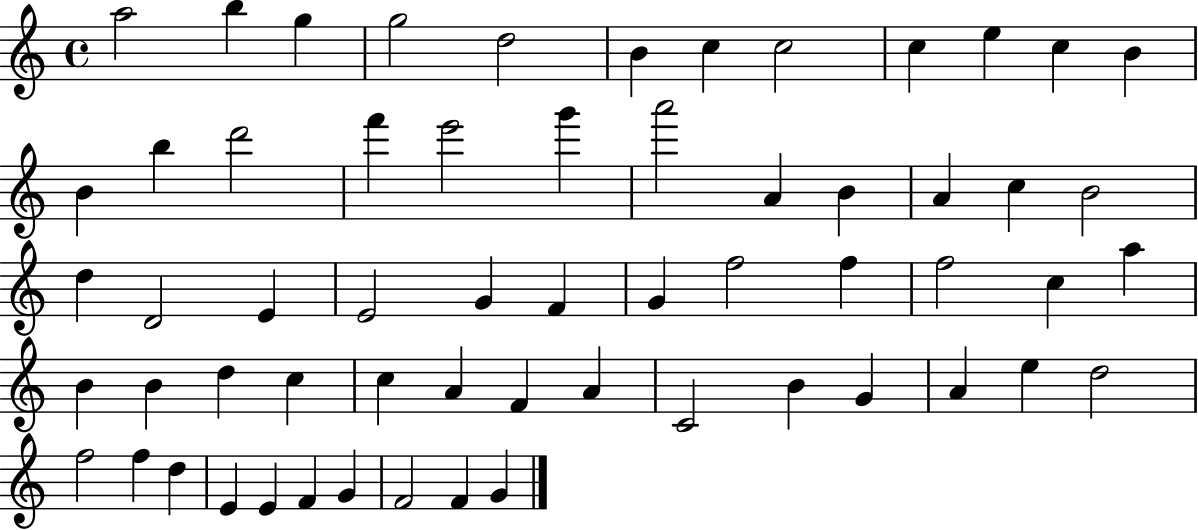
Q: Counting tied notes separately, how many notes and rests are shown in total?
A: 60